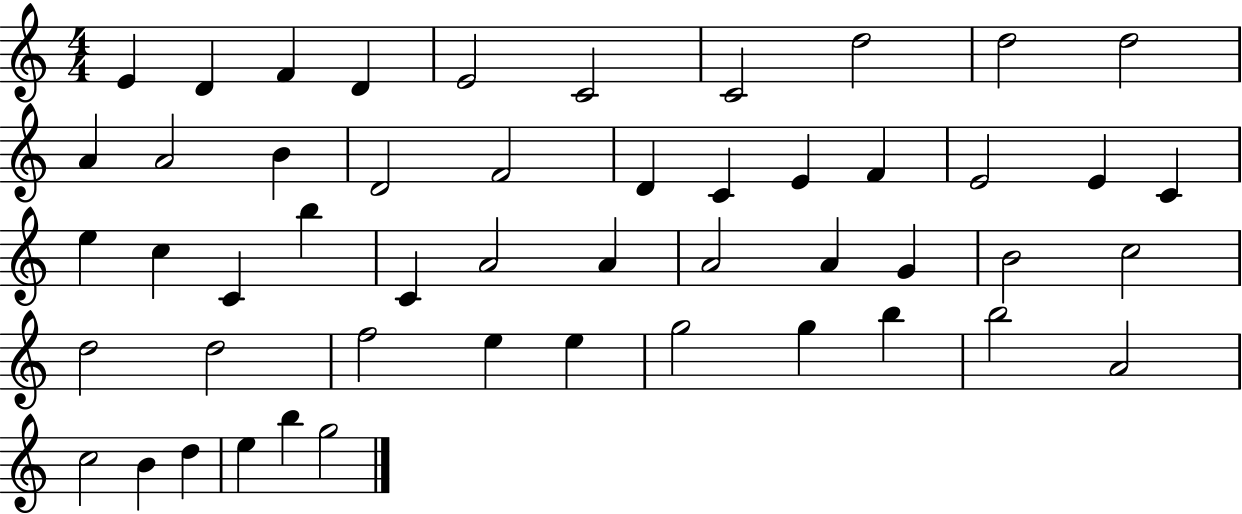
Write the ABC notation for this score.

X:1
T:
M:4/4
L:1/8
K:C
E2 D2 F2 D2 | E4 C4 | C4 d4 | d4 d4 |
A2 A4 B2 | D4 F4 | D2 C2 E2 F2 | E4 E2 C2 |
e2 c2 C2 b2 | C2 A4 A2 | A4 A2 G2 | B4 c4 |
d4 d4 | f4 e2 e2 | g4 g2 b2 | b4 A4 |
c4 B2 d2 | e2 b2 g4 |]